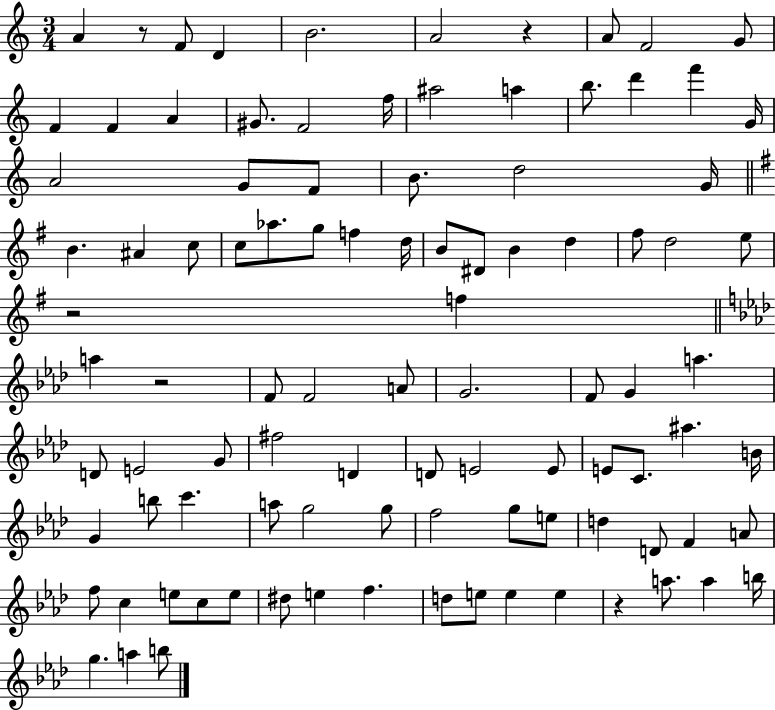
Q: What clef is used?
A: treble